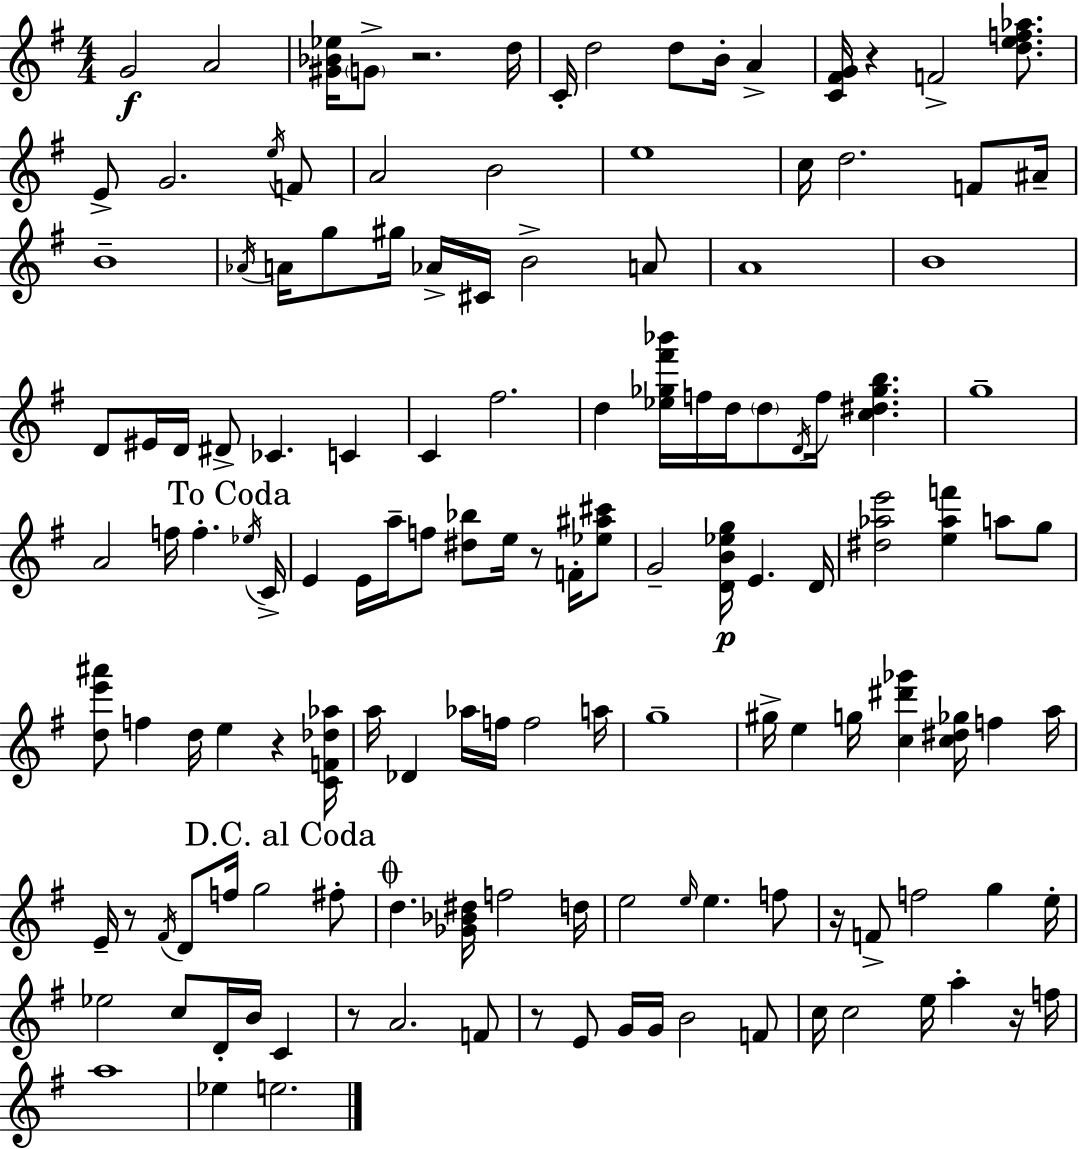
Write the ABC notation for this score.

X:1
T:
M:4/4
L:1/8
K:G
!f!G4 A4 | [^G_B_e]/2 !accent!=G z6 d/2 | .C/2 d4 d .B/2 !accent!A2 | [CFG]/2 z2 !accent!=F4 [de=f_a]3/2 |
!accent!E G6 {/e/2} =F | A4 B4 | e8 | c/2 d6 =F !tenuto!^A/2 |
!tenuto!B8 | {/_A/2} =A/2 g ^g/2 !accent!_A/2 ^C/2 !accent!B4 =A | A8 | B8 |
D ^E/2 D/2 !accent!^D _C3 =C2 | C2 f6 | d2 [_e_gf'_b']/2 =f/2 d/2 d {/D/2} =f/2 [c^d_g=b]3 | !tenuto!g8 |
A4 =f/2 .=f3 {/_e/2} !accent!C/2 "^To Coda"| E2 E/2 !tenuto!a/2 =f [^d_b] e/2 z .=F/2 [_e^a^c'] | !tenuto!G4 !p![DB_eg]/2 =E3 D/2 | [^d_ae']4 [e_a=f']2 =a g |
[de'^a'] =f2 d/2 e2 z2 [C=F_d_a]/2 | a/2 _D2 _a/2 =f/2 =f4 =a/2 | !tenuto!g8 | !accent!^g/2 e2 =g/2 [c^d'_g']2 [c^d_g]/2 =f2 a/2 |
!tenuto!E/2 z {/F/2} D =f/2 g4 .^f "^D.C. al Coda"| !coda!d3 [_G_B^d]/2 =f4 =d/2 | e4 {e/2} e3 =f | z/2 !accent!=F =f4 g2 .e/2 |
_e4 c .D/2 B/2 C2 | z A6 =F | z E G/2 G/2 B4 =F | c/2 c4 e/2 .a2 z/2 =f/2 |
a8 | _e2 =e6 |]